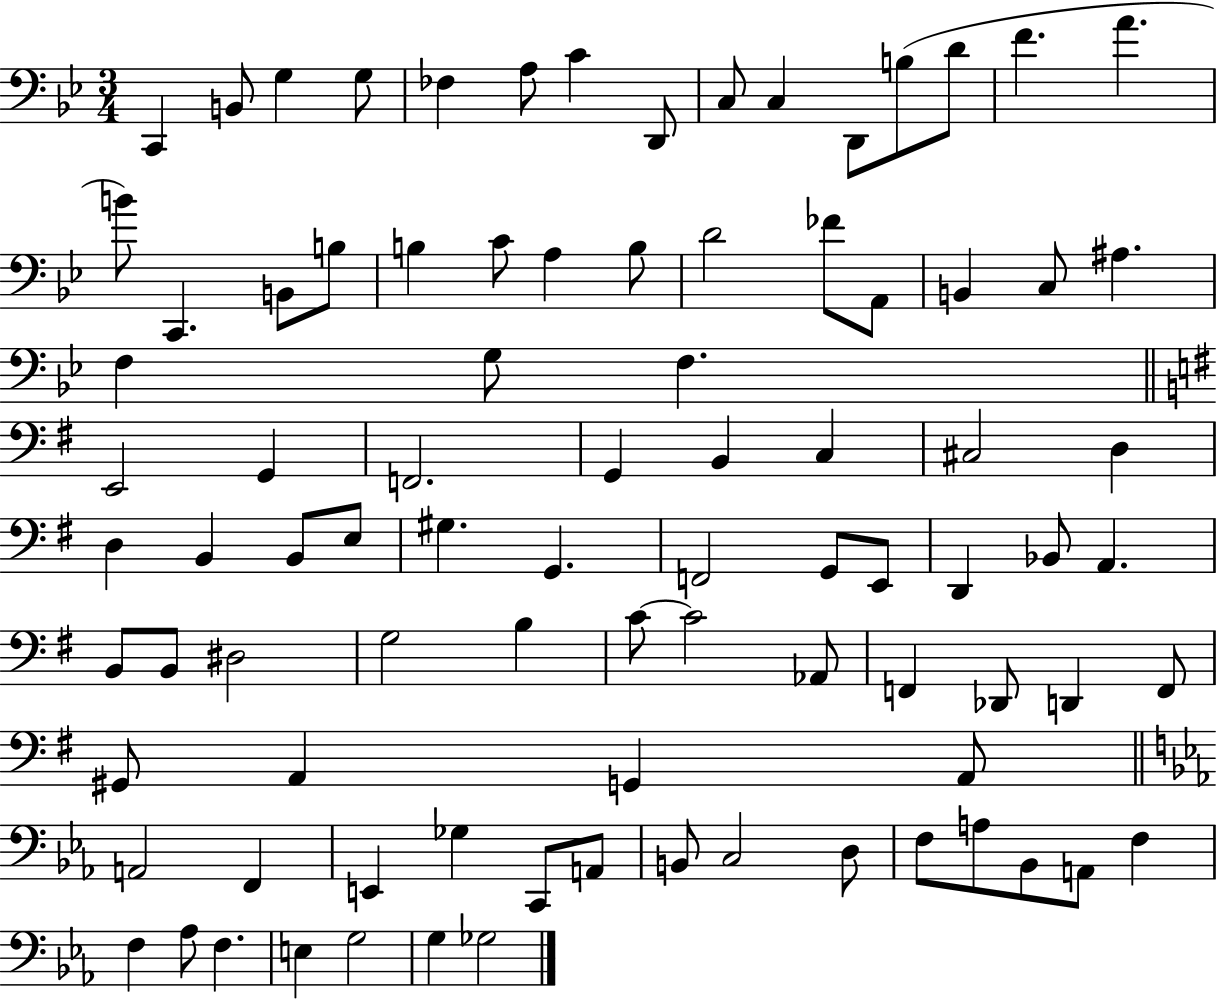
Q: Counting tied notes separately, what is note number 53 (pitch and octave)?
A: B2